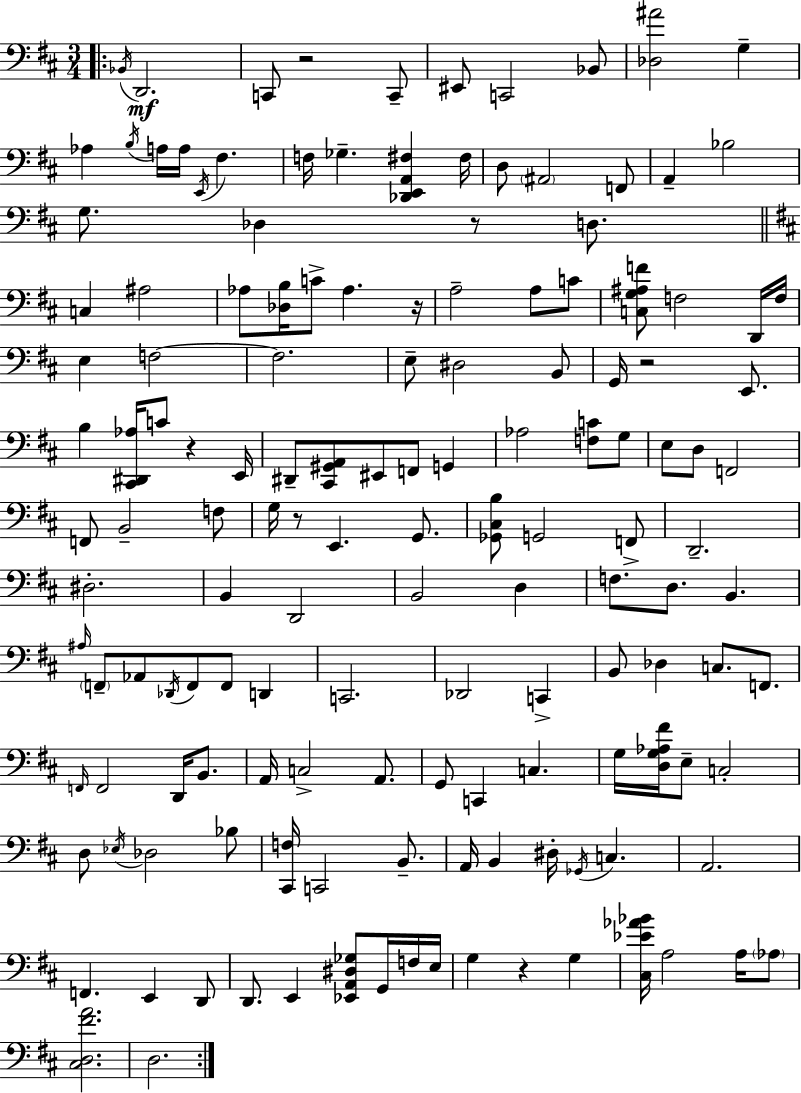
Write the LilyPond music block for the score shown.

{
  \clef bass
  \numericTimeSignature
  \time 3/4
  \key d \major
  \repeat volta 2 { \bar ".|:" \acciaccatura { bes,16 }\mf d,2. | c,8 r2 c,8-- | eis,8 c,2 bes,8 | <des ais'>2 g4-- | \break aes4 \acciaccatura { b16 } a16 a16 \acciaccatura { e,16 } fis4. | f16 ges4.-- <des, e, a, fis>4 fis16 | d8 \parenthesize ais,2 f,8 | a,4-- bes2 | \break g8. des4 r8 d8. | \bar "||" \break \key d \major c4 ais2 | aes8 <des b>16 c'8-> aes4. r16 | a2-- a8 c'8 | <c g ais f'>8 f2 d,16 f16 | \break e4 f2~ | f2. | e8-- dis2 b,8 | g,16 r2 e,8. | \break b4 <cis, dis, aes>16 c'8 r4 e,16 | dis,8-- <cis, gis, a,>8 eis,8 f,8 g,4 | aes2 <f c'>8 g8 | e8 d8 f,2 | \break f,8 b,2-- f8 | g16 r8 e,4. g,8. | <ges, cis b>8 g,2 f,8-> | d,2.-- | \break dis2.-. | b,4 d,2 | b,2 d4 | f8. d8. b,4. | \break \grace { ais16 } \parenthesize f,8-- aes,8 \acciaccatura { des,16 } f,8 f,8 d,4 | c,2. | des,2 c,4-> | b,8 des4 c8. f,8. | \break \grace { f,16 } f,2 d,16 b,8. | a,16 c2-> a,8. | g,8 c,4 c4. | g16 <d g aes fis'>16 e8-- c2-. | \break d8 \acciaccatura { ees16 } des2 bes8 | <cis, f>16 c,2 b,8.-- | a,16 b,4 dis16-. \acciaccatura { ges,16 } c4. | a,2. | \break f,4. e,4 d,8 | d,8. e,4 <ees, a, dis ges>8 g,16 f16 e16 | g4 r4 g4 | <cis ees' aes' bes'>16 a2 a16 \parenthesize aes8 | \break <cis d fis' a'>2. | d2. | }
}